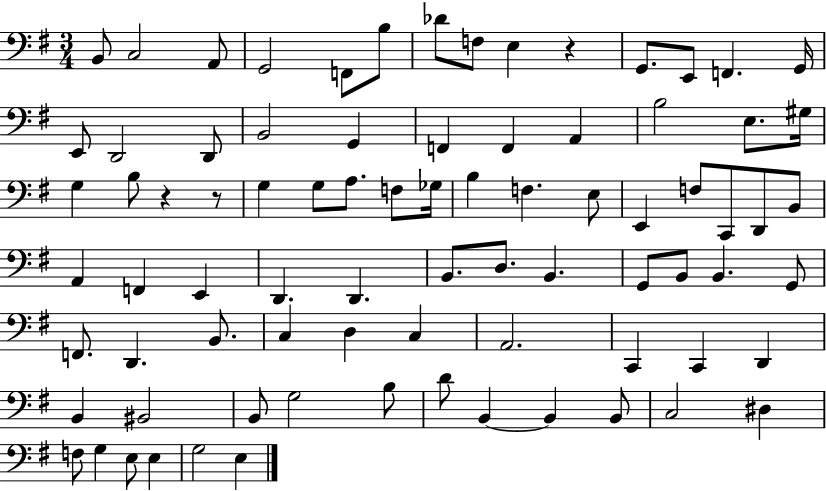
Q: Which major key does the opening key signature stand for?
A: G major